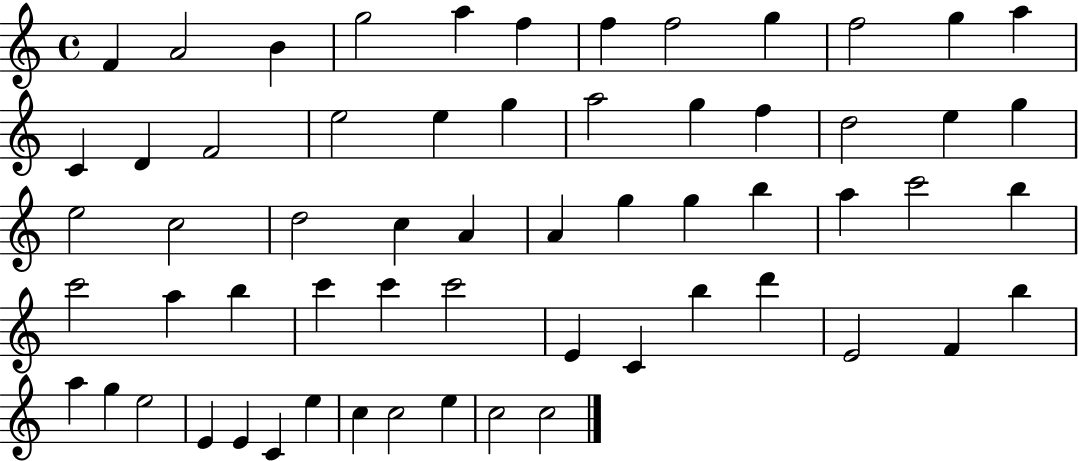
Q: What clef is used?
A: treble